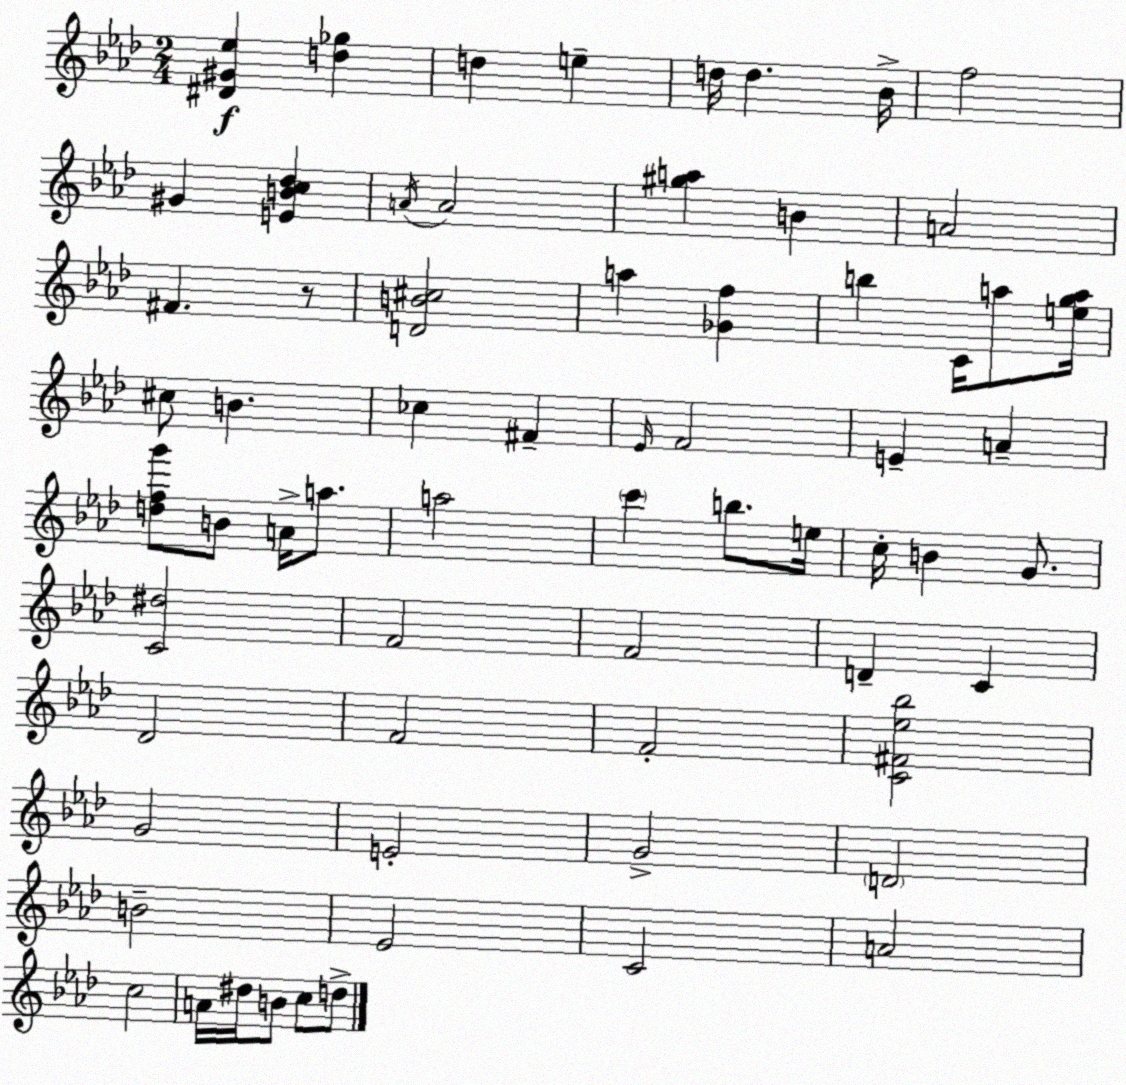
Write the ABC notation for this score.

X:1
T:
M:2/4
L:1/8
K:Ab
!f![^D^Ge]2 [=d_g]2 | =d2 !tenuto!=e2 | =d/2 =d3 !accent!B/2 | f4 |
^G2 [=E=Bcd]2 | {/=A/2} =A4 | [^g=a]2 =B2 | =A4 |
^F3 z | [=D=B^c]4 | =a2 [_Gf]2 | =b2 C/2 =a [=eg=a]/2 |
^c =B3 | _c2 !tenuto!^F2 | {E/2} F4 | !tenuto!=E2 !tenuto!=A2 |
[=dfg'] =B !accent!=A/2 =a3/2 | =a4 | c'2 =b3/2 =e/2 | .c/2 =B2 G3/2 |
[C^d]4 | F4 | F4 | !tenuto!=D2 C2 |
D4 | F4 | .F4 | [C^Feb]4 |
G4 | .=E4 | !accent!G4 | =D4 |
!tenuto!=B4 | E4 | C4 | =A4 |
c4 | =A/2 ^d/2 =B c !accent!=d |]